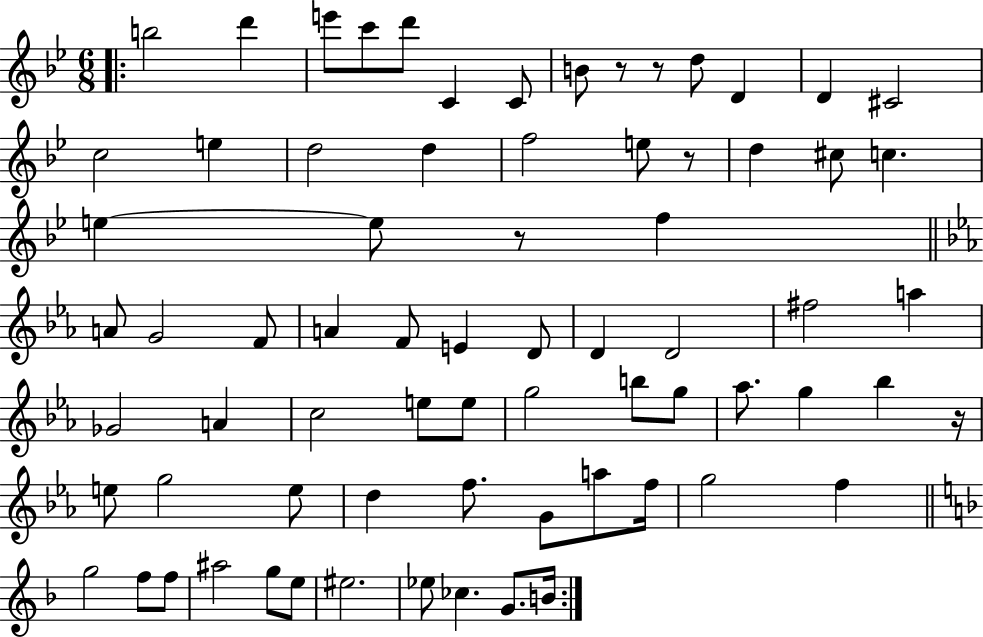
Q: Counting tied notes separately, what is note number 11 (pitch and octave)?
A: D4